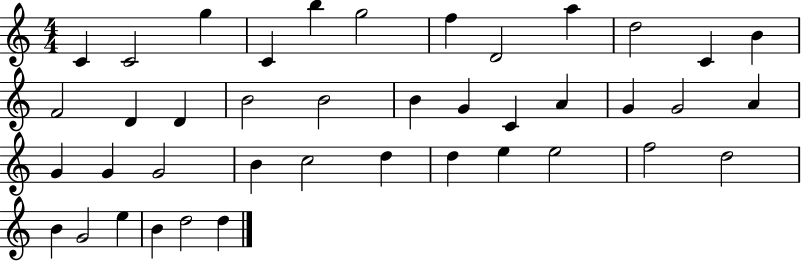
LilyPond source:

{
  \clef treble
  \numericTimeSignature
  \time 4/4
  \key c \major
  c'4 c'2 g''4 | c'4 b''4 g''2 | f''4 d'2 a''4 | d''2 c'4 b'4 | \break f'2 d'4 d'4 | b'2 b'2 | b'4 g'4 c'4 a'4 | g'4 g'2 a'4 | \break g'4 g'4 g'2 | b'4 c''2 d''4 | d''4 e''4 e''2 | f''2 d''2 | \break b'4 g'2 e''4 | b'4 d''2 d''4 | \bar "|."
}